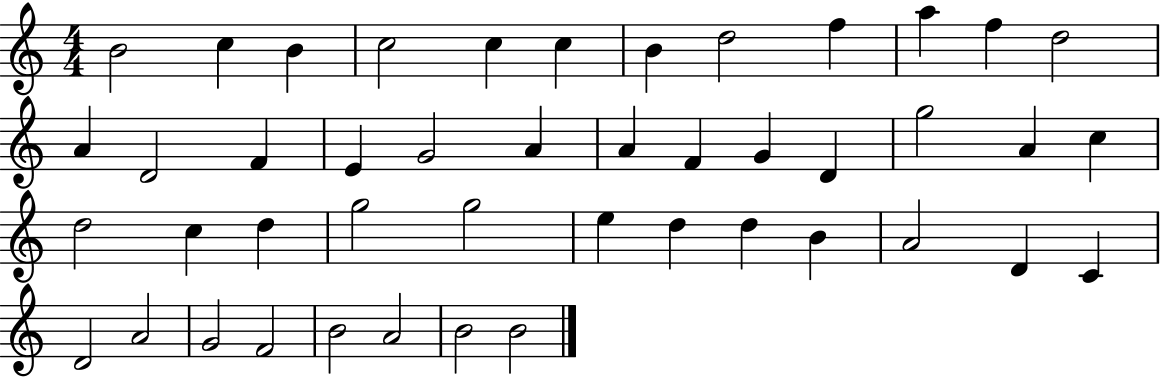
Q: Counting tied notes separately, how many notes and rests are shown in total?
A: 45